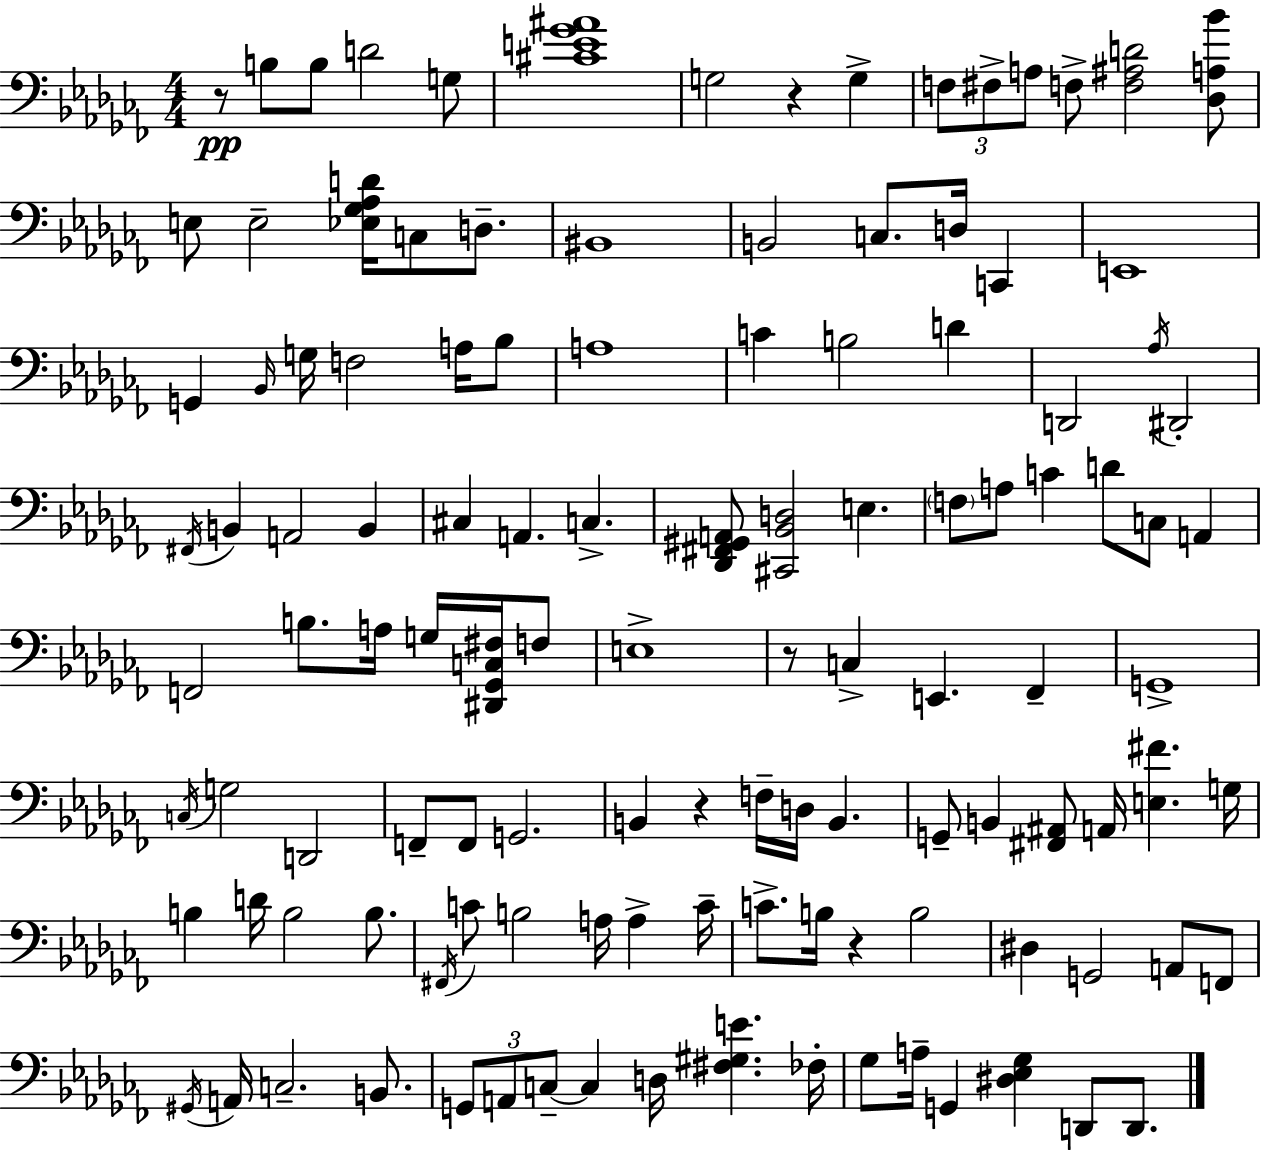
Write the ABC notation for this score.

X:1
T:
M:4/4
L:1/8
K:Abm clef=bass
!pp!z =B, =B, =D4 =G, | [^C=EG^A]8 | =G,4 z2 !accent!=G,2 | (3=F, !accent!^F, =A, !accent!=F, [=F,^A,=D]4 [_D,=A,B] |
=E, !tenuto!=E,4 [_E,G,A,=D]/2 =C, !tenuto!=D,3/2 | ^B,,8 | =B,,4 =C,3/2 =D,/2 =C,,2 | =E,,8 |
=G,,2 {B,,/2} =G,/2 =F,4 =A,/2 B, | =A,8 | =C2 =B,4 =D2 | =D,,4 {/A,/2} .^D,,4 |
{/^F,,/2} =B,,2 =A,,4 =B,,2 | ^C,2 =A,,3 !accent!=C,3 | [D,,^F,,^G,,=A,,] [^C,,B,,=D,]4 =E,3 | =F, =A, =C2 =D =C, =A,,2 |
=F,,4 =B,3/2 =A,/2 =G,/2 [^D,,_G,,=C,^F,]/2 =F, | !accent!=E,8 | z !accent!=C,2 =E,,3 !tenuto!F,,2 | !accent!=G,,8 |
{/=C,/2} =G,4 =D,,4 | !tenuto!=F,, =F,, =G,,6 | =B,,2 z2 !tenuto!=F,/2 =D,/2 =B,,3 | !tenuto!=G,, =B,,2 [^F,,^A,,] =A,,/2 [=E,^F]3 =G,/2 |
=B,2 =D/2 =B,4 =B,3/2 | {/^F,,/2} =C =B,4 =A,/2 !accent!=A,2 !tenuto!=C/2 | !accent!=C3/2 =B,/2 z2 =B,4 | ^D,2 =G,,4 =A,, =F,, |
{/^G,,/2} =A,,/2 !tenuto!=C,6 =B,,3/2 | (3=G,, =A,, !tenuto!=C,- =C,2 =D,/2 [^F,^G,=E]3 ._F,/2 | G, !tenuto!=A,/2 =G,,2 [^D,E,_G,]2 =D,, =D,,3/2 |]